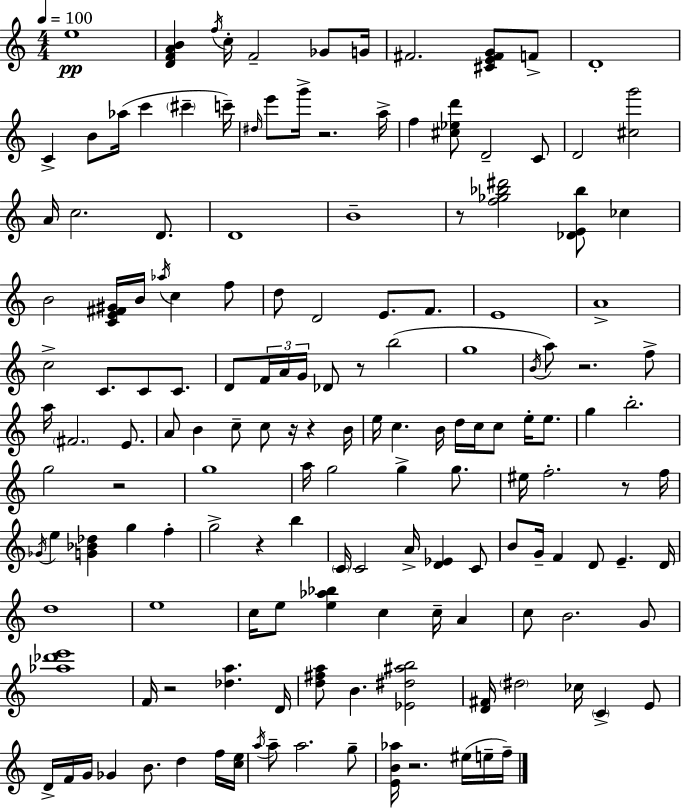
E5/w [D4,F4,A4,B4]/q {F5/s} C5/s F4/h Gb4/e G4/s F#4/h. [C#4,E4,F#4,G4]/e F4/e D4/w C4/q B4/e Ab5/s C6/q C#6/q C6/s {D#5/s} E6/e G6/s R/h. A5/s F5/q [C#5,Eb5,D6]/e D4/h C4/e D4/h [C#5,G6]/h A4/s C5/h. D4/e. D4/w B4/w R/e [F5,Gb5,Bb5,D#6]/h [Db4,E4,Bb5]/e Cb5/q B4/h [C4,E4,F#4,G#4]/s B4/s {Ab5/s} C5/q F5/e D5/e D4/h E4/e. F4/e. E4/w A4/w C5/h C4/e. C4/e C4/e. D4/e 3(F4/s A4/s G4/s) Db4/e R/e B5/h G5/w {B4/s} A5/e R/h. F5/e A5/s F#4/h. E4/e. A4/e B4/q C5/e C5/e R/s R/q B4/s E5/s C5/q. B4/s D5/s C5/s C5/e E5/s E5/e. G5/q B5/h. G5/h R/h G5/w A5/s G5/h G5/q G5/e. E#5/s F5/h. R/e F5/s {Gb4/s} E5/q [G4,Bb4,Db5]/q G5/q F5/q G5/h R/q B5/q C4/s C4/h A4/s [D4,Eb4]/q C4/e B4/e G4/s F4/q D4/e E4/q. D4/s D5/w E5/w C5/s E5/e [E5,Ab5,Bb5]/q C5/q C5/s A4/q C5/e B4/h. G4/e [Ab5,Db6,E6]/w F4/s R/h [Db5,A5]/q. D4/s [D5,F#5,A5]/e B4/q. [Eb4,D#5,A#5,B5]/h [D4,F#4]/s D#5/h Cb5/s C4/q E4/e D4/s F4/s G4/s Gb4/q B4/e. D5/q F5/s [C5,E5]/s {A5/s} A5/e A5/h. G5/e [E4,B4,Ab5]/s R/h. E#5/s E5/s F5/s